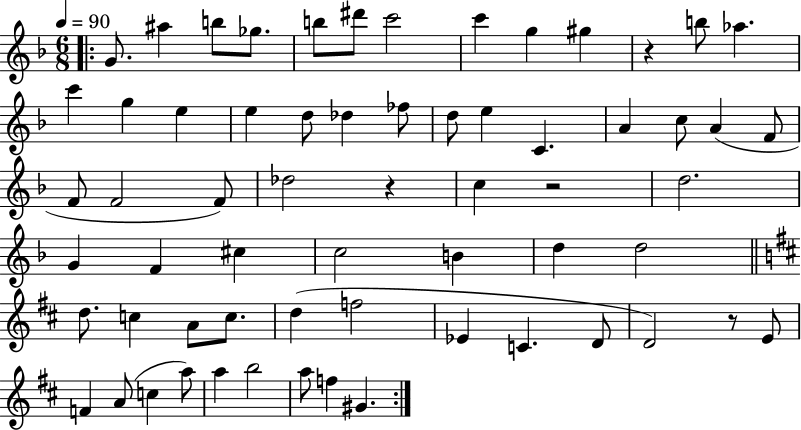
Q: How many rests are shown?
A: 4